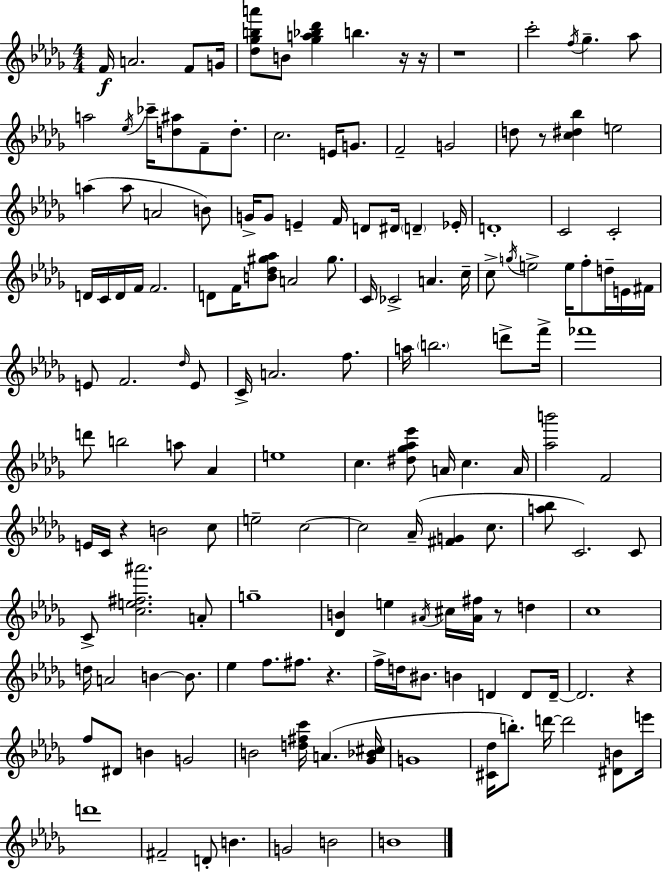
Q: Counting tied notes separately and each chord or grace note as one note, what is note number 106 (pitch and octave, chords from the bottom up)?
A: E5